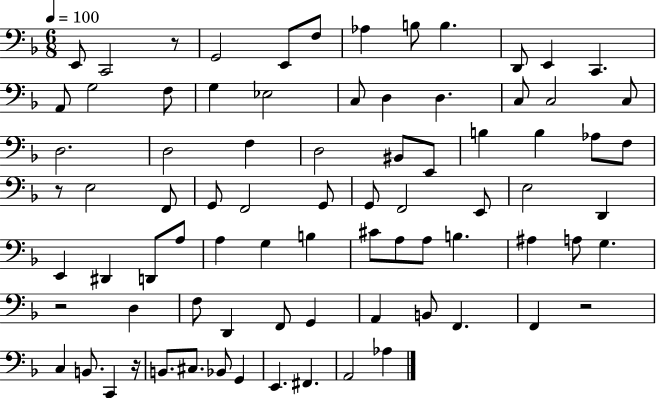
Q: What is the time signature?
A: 6/8